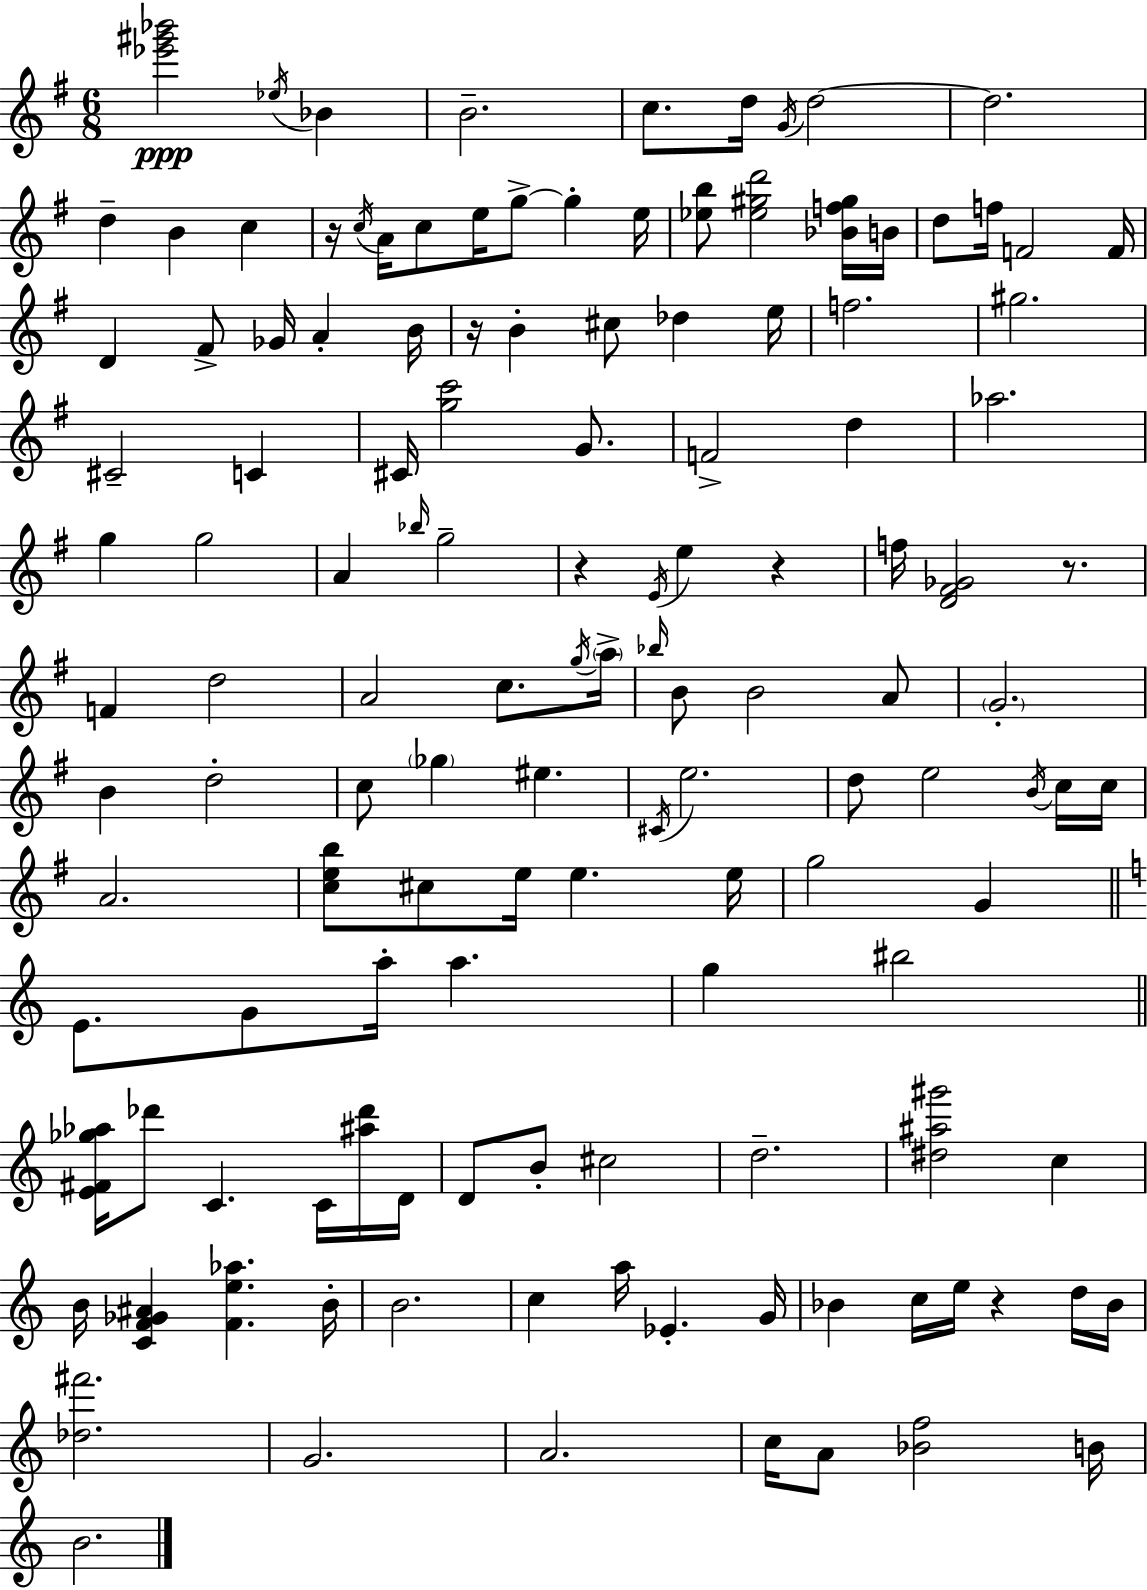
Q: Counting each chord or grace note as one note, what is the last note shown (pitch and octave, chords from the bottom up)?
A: B4